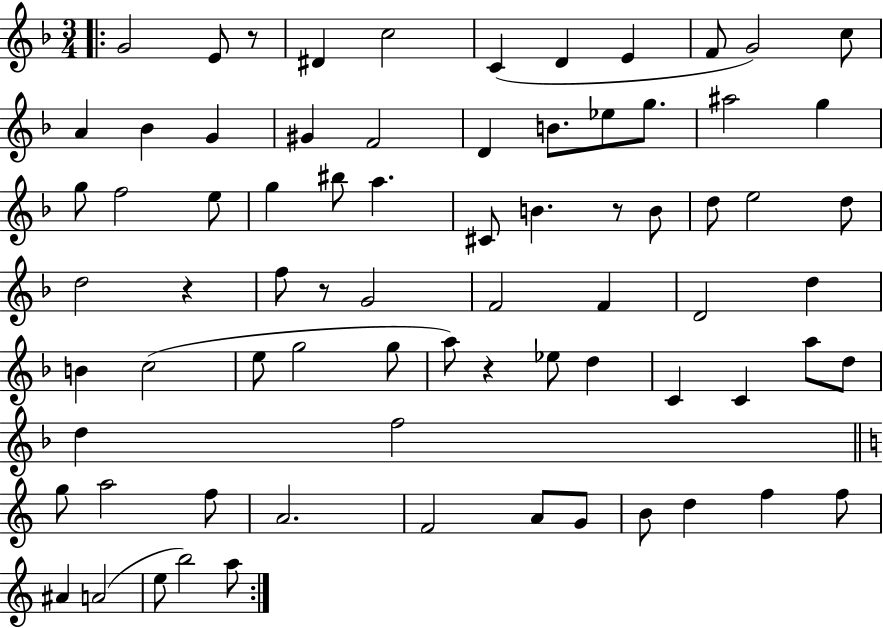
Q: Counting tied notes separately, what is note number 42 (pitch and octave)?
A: C5